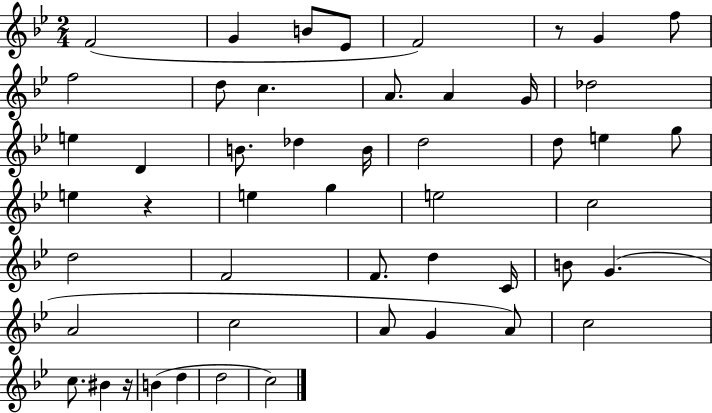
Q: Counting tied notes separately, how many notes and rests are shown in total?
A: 50